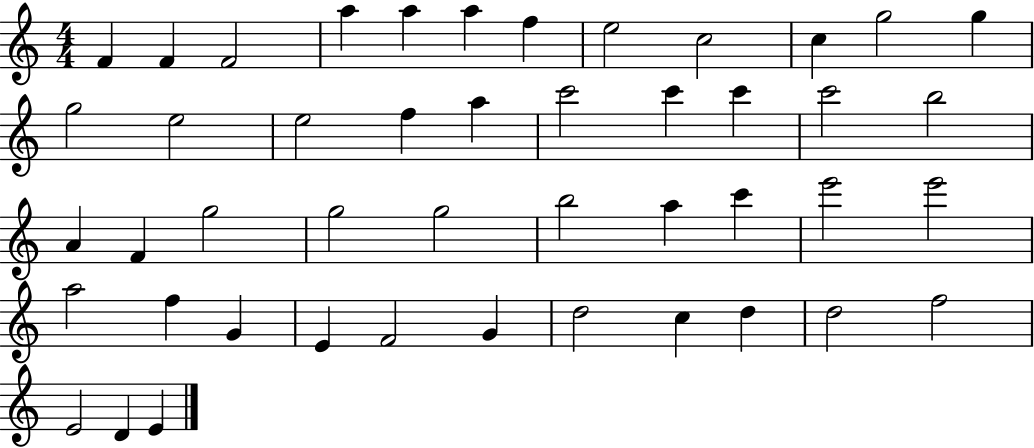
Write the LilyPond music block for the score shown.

{
  \clef treble
  \numericTimeSignature
  \time 4/4
  \key c \major
  f'4 f'4 f'2 | a''4 a''4 a''4 f''4 | e''2 c''2 | c''4 g''2 g''4 | \break g''2 e''2 | e''2 f''4 a''4 | c'''2 c'''4 c'''4 | c'''2 b''2 | \break a'4 f'4 g''2 | g''2 g''2 | b''2 a''4 c'''4 | e'''2 e'''2 | \break a''2 f''4 g'4 | e'4 f'2 g'4 | d''2 c''4 d''4 | d''2 f''2 | \break e'2 d'4 e'4 | \bar "|."
}